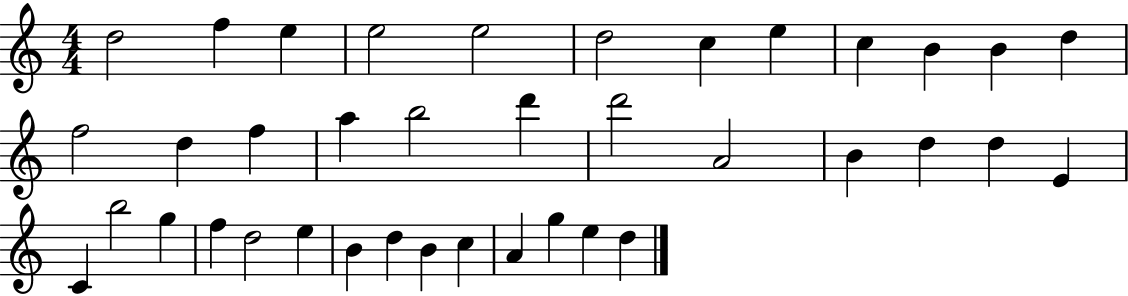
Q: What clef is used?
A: treble